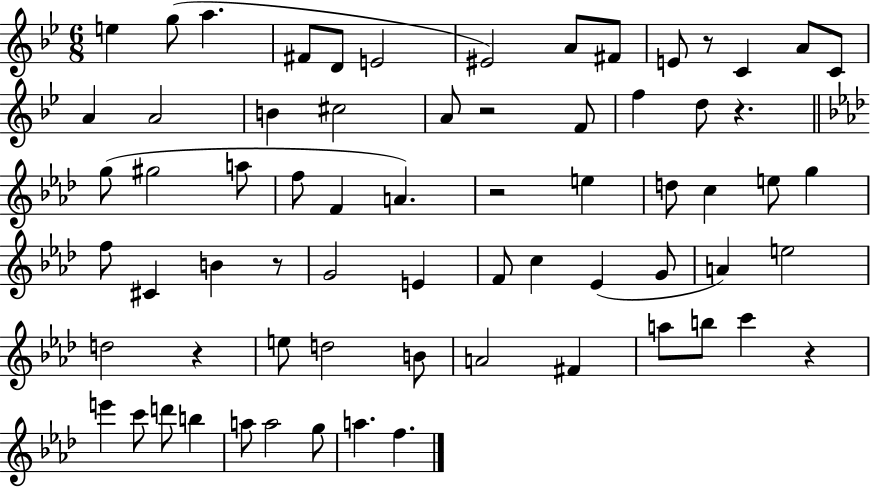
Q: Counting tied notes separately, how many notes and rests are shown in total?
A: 68